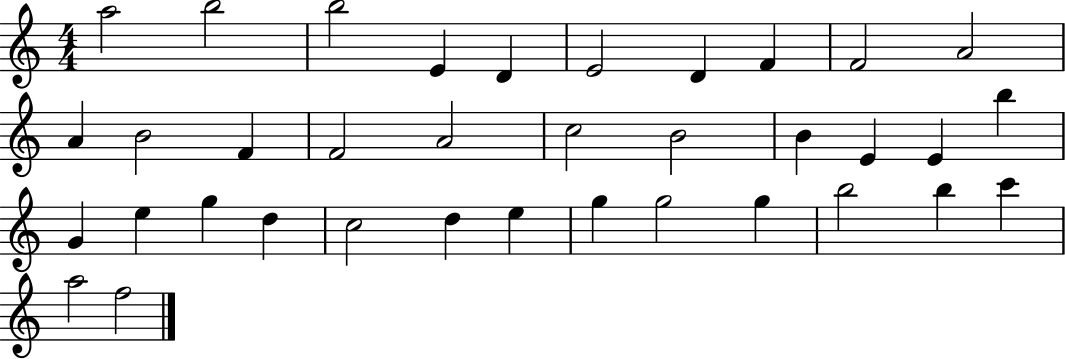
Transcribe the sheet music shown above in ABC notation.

X:1
T:
M:4/4
L:1/8
K:C
a4 b4 | b4 E2 D2 | E4 D2 F2 | F4 A4 |
A2 B4 F2 | F4 A4 | c4 B4 | B2 E2 E2 b2 |
G2 e2 g2 d2 | c4 d2 e2 | g2 g4 g2 | b4 b2 c'2 |
a4 f4 |]